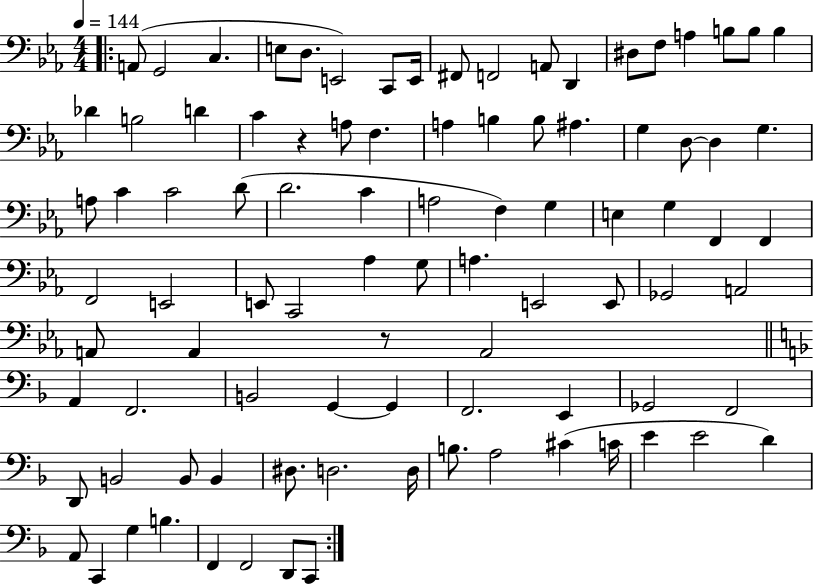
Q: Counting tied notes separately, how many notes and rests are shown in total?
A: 92